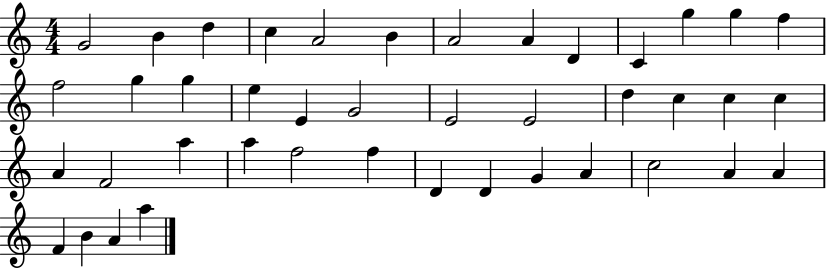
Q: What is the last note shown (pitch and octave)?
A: A5